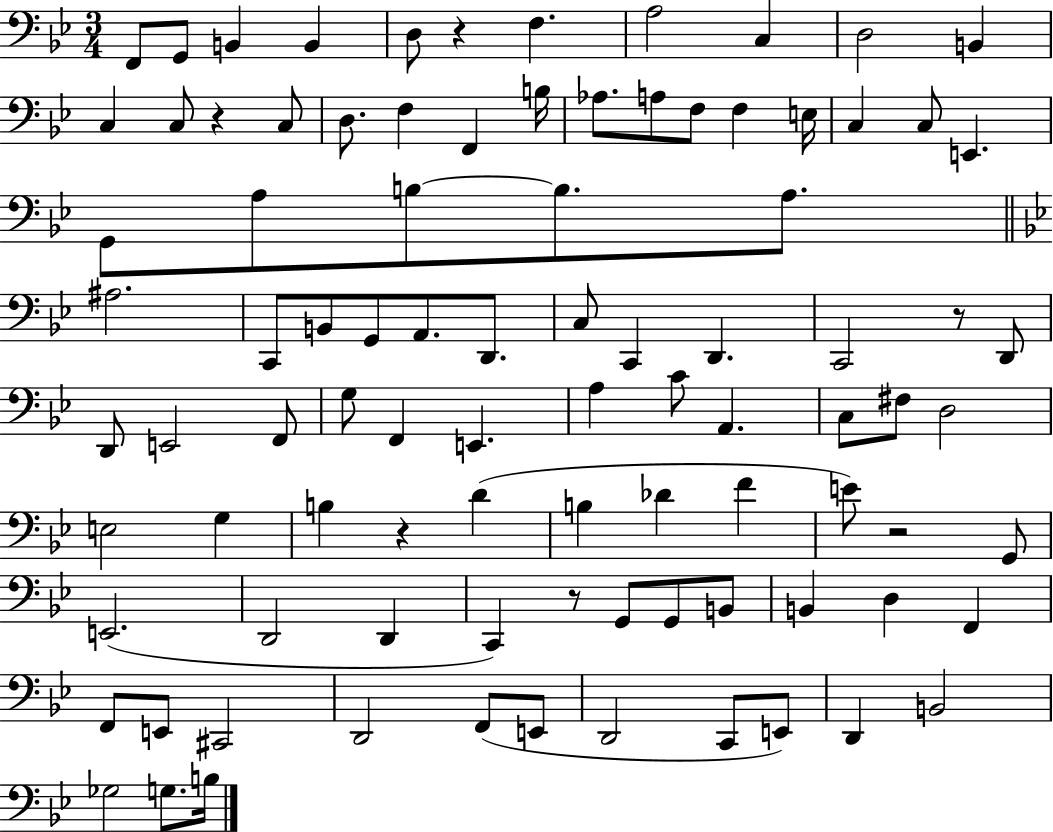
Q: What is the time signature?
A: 3/4